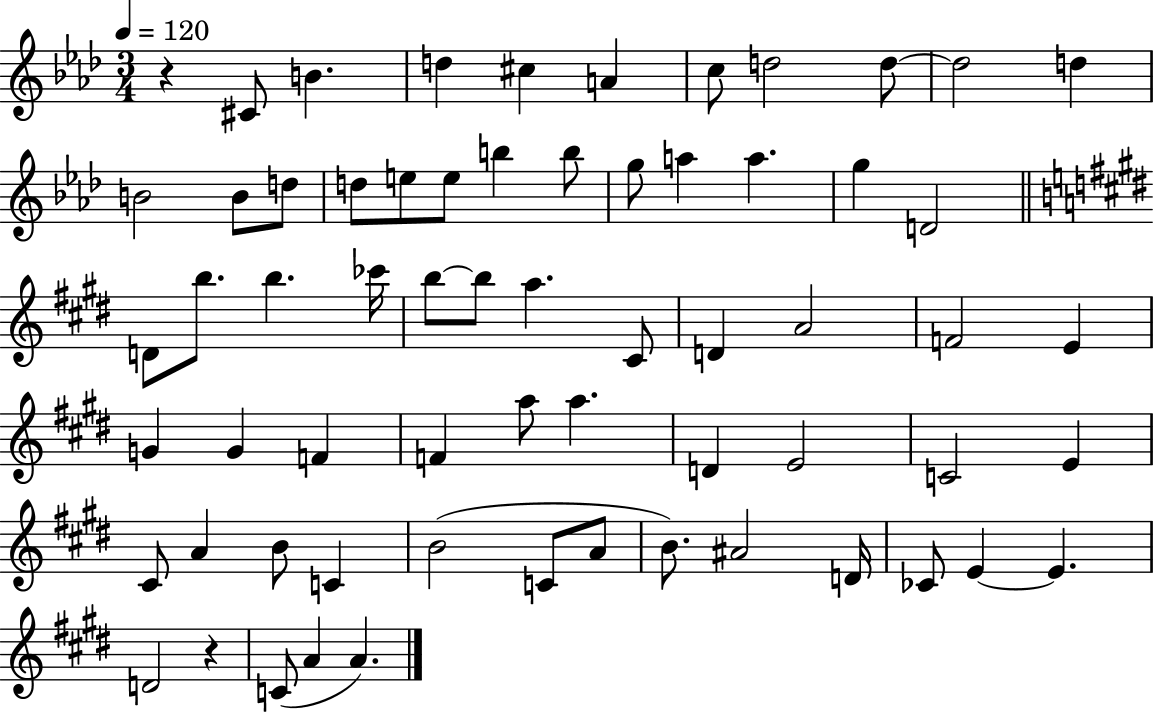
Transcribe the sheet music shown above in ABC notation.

X:1
T:
M:3/4
L:1/8
Q:1/4=120
K:Ab
z2 ^C =B3 | =d2 ^c2 =A2 | c =d4 =d- | =d4 =d2 |
=B4 =B =d | =d =e =e =b2 =b | g =a2 =a3 | g2 =D4 ||
K:E
=D b3/2 b3 _c'/2 | b- b a3 C | =D2 A4 | =F4 E2 |
=G2 =G2 =F2 | =F2 a a3 | =D2 E4 | =C4 E2 |
C A2 B =C2 | (B4 =C A | B3/2) ^A4 =D/2 | _C E2- E3 |
=D4 z2 | (=C A2 A3) |]